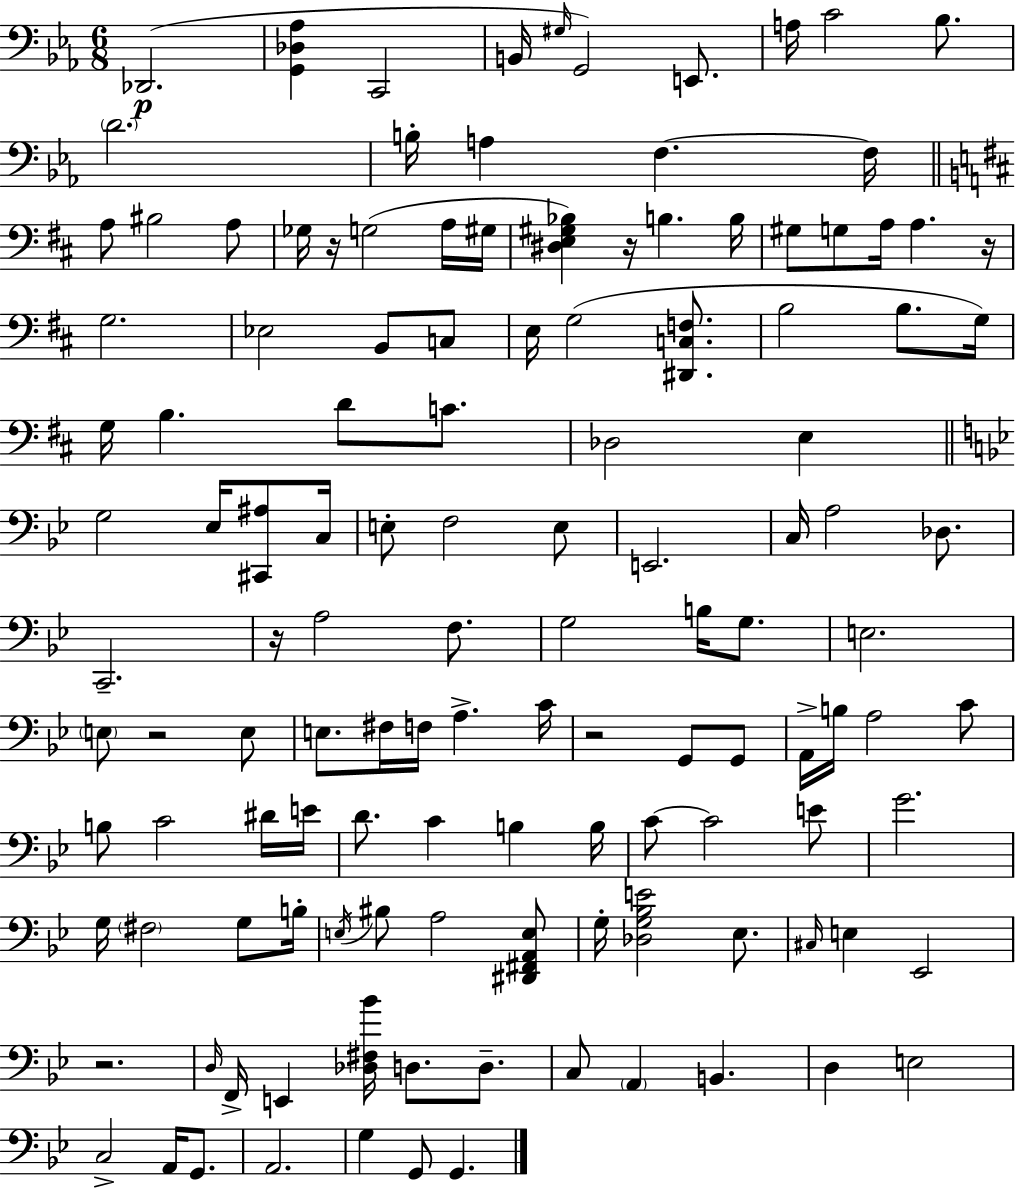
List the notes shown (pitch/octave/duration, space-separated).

Db2/h. [G2,Db3,Ab3]/q C2/h B2/s {G#3/s} G2/h E2/e. A3/s C4/h Bb3/e. D4/h. B3/s A3/q F3/q. F3/s A3/e B#3/h A3/e Gb3/s R/s G3/h A3/s G#3/s [D#3,E3,G#3,Bb3]/q R/s B3/q. B3/s G#3/e G3/e A3/s A3/q. R/s G3/h. Eb3/h B2/e C3/e E3/s G3/h [D#2,C3,F3]/e. B3/h B3/e. G3/s G3/s B3/q. D4/e C4/e. Db3/h E3/q G3/h Eb3/s [C#2,A#3]/e C3/s E3/e F3/h E3/e E2/h. C3/s A3/h Db3/e. C2/h. R/s A3/h F3/e. G3/h B3/s G3/e. E3/h. E3/e R/h E3/e E3/e. F#3/s F3/s A3/q. C4/s R/h G2/e G2/e A2/s B3/s A3/h C4/e B3/e C4/h D#4/s E4/s D4/e. C4/q B3/q B3/s C4/e C4/h E4/e G4/h. G3/s F#3/h G3/e B3/s {E3/s} B#3/e A3/h [D#2,F#2,A2,E3]/e G3/s [Db3,G3,Bb3,E4]/h Eb3/e. {C#3/s} E3/q Eb2/h R/h. {D3/s} F2/s E2/q [Db3,F#3,Bb4]/s D3/e. D3/e. C3/e A2/q B2/q. D3/q E3/h C3/h A2/s G2/e. A2/h. G3/q G2/e G2/q.